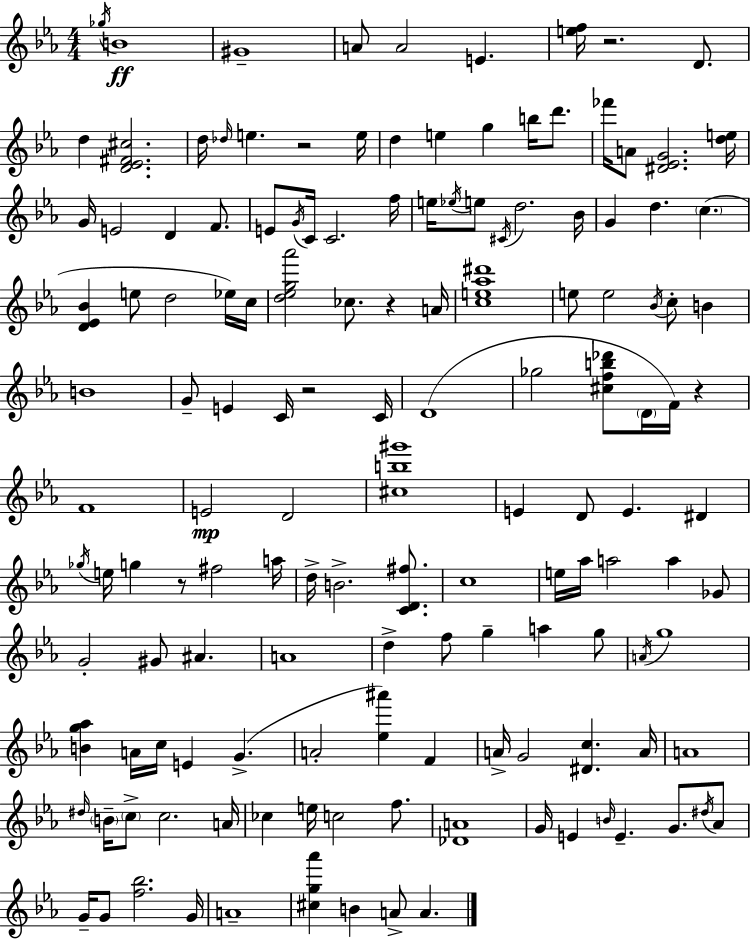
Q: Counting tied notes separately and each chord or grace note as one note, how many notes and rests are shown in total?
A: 143